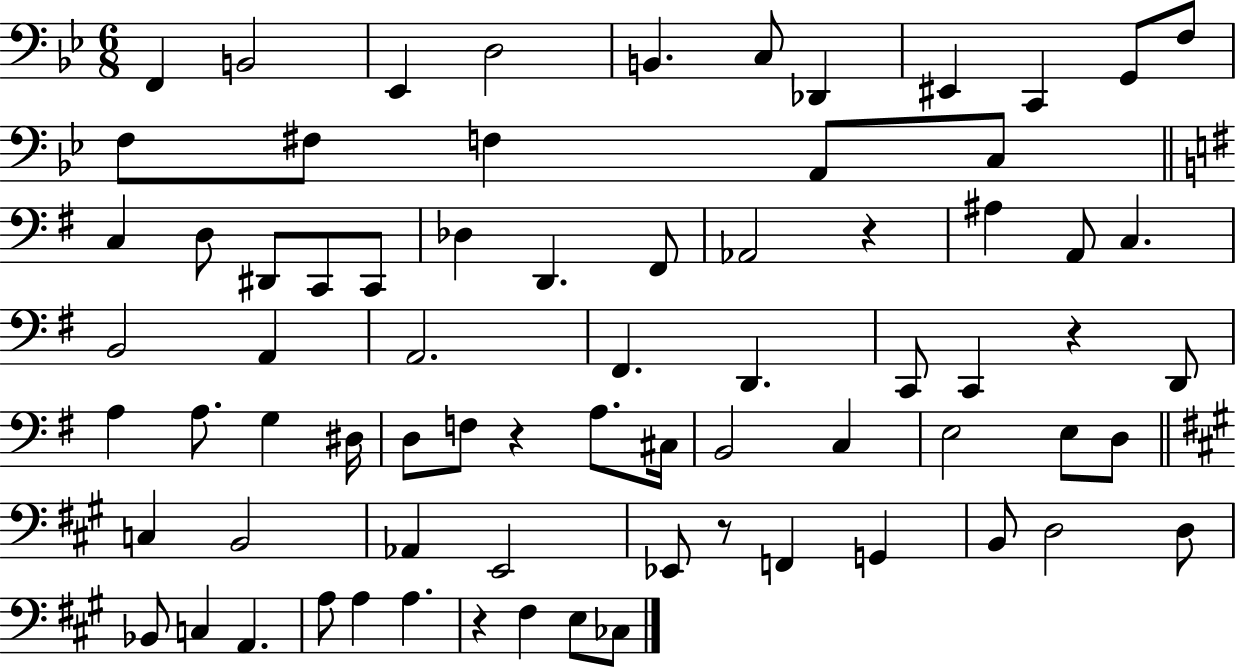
{
  \clef bass
  \numericTimeSignature
  \time 6/8
  \key bes \major
  f,4 b,2 | ees,4 d2 | b,4. c8 des,4 | eis,4 c,4 g,8 f8 | \break f8 fis8 f4 a,8 c8 | \bar "||" \break \key g \major c4 d8 dis,8 c,8 c,8 | des4 d,4. fis,8 | aes,2 r4 | ais4 a,8 c4. | \break b,2 a,4 | a,2. | fis,4. d,4. | c,8 c,4 r4 d,8 | \break a4 a8. g4 dis16 | d8 f8 r4 a8. cis16 | b,2 c4 | e2 e8 d8 | \break \bar "||" \break \key a \major c4 b,2 | aes,4 e,2 | ees,8 r8 f,4 g,4 | b,8 d2 d8 | \break bes,8 c4 a,4. | a8 a4 a4. | r4 fis4 e8 ces8 | \bar "|."
}